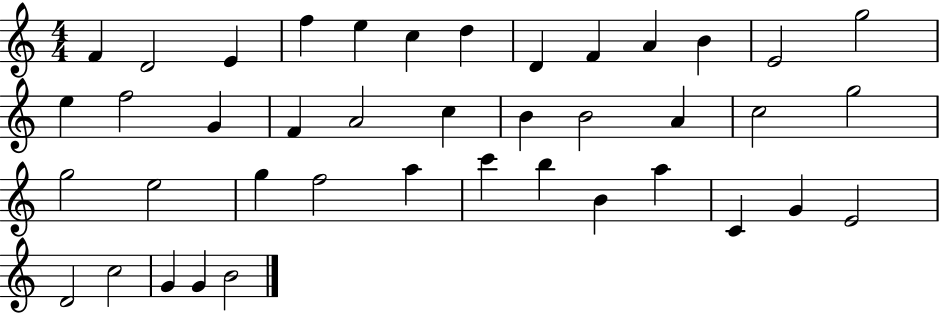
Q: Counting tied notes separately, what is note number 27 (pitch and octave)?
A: G5